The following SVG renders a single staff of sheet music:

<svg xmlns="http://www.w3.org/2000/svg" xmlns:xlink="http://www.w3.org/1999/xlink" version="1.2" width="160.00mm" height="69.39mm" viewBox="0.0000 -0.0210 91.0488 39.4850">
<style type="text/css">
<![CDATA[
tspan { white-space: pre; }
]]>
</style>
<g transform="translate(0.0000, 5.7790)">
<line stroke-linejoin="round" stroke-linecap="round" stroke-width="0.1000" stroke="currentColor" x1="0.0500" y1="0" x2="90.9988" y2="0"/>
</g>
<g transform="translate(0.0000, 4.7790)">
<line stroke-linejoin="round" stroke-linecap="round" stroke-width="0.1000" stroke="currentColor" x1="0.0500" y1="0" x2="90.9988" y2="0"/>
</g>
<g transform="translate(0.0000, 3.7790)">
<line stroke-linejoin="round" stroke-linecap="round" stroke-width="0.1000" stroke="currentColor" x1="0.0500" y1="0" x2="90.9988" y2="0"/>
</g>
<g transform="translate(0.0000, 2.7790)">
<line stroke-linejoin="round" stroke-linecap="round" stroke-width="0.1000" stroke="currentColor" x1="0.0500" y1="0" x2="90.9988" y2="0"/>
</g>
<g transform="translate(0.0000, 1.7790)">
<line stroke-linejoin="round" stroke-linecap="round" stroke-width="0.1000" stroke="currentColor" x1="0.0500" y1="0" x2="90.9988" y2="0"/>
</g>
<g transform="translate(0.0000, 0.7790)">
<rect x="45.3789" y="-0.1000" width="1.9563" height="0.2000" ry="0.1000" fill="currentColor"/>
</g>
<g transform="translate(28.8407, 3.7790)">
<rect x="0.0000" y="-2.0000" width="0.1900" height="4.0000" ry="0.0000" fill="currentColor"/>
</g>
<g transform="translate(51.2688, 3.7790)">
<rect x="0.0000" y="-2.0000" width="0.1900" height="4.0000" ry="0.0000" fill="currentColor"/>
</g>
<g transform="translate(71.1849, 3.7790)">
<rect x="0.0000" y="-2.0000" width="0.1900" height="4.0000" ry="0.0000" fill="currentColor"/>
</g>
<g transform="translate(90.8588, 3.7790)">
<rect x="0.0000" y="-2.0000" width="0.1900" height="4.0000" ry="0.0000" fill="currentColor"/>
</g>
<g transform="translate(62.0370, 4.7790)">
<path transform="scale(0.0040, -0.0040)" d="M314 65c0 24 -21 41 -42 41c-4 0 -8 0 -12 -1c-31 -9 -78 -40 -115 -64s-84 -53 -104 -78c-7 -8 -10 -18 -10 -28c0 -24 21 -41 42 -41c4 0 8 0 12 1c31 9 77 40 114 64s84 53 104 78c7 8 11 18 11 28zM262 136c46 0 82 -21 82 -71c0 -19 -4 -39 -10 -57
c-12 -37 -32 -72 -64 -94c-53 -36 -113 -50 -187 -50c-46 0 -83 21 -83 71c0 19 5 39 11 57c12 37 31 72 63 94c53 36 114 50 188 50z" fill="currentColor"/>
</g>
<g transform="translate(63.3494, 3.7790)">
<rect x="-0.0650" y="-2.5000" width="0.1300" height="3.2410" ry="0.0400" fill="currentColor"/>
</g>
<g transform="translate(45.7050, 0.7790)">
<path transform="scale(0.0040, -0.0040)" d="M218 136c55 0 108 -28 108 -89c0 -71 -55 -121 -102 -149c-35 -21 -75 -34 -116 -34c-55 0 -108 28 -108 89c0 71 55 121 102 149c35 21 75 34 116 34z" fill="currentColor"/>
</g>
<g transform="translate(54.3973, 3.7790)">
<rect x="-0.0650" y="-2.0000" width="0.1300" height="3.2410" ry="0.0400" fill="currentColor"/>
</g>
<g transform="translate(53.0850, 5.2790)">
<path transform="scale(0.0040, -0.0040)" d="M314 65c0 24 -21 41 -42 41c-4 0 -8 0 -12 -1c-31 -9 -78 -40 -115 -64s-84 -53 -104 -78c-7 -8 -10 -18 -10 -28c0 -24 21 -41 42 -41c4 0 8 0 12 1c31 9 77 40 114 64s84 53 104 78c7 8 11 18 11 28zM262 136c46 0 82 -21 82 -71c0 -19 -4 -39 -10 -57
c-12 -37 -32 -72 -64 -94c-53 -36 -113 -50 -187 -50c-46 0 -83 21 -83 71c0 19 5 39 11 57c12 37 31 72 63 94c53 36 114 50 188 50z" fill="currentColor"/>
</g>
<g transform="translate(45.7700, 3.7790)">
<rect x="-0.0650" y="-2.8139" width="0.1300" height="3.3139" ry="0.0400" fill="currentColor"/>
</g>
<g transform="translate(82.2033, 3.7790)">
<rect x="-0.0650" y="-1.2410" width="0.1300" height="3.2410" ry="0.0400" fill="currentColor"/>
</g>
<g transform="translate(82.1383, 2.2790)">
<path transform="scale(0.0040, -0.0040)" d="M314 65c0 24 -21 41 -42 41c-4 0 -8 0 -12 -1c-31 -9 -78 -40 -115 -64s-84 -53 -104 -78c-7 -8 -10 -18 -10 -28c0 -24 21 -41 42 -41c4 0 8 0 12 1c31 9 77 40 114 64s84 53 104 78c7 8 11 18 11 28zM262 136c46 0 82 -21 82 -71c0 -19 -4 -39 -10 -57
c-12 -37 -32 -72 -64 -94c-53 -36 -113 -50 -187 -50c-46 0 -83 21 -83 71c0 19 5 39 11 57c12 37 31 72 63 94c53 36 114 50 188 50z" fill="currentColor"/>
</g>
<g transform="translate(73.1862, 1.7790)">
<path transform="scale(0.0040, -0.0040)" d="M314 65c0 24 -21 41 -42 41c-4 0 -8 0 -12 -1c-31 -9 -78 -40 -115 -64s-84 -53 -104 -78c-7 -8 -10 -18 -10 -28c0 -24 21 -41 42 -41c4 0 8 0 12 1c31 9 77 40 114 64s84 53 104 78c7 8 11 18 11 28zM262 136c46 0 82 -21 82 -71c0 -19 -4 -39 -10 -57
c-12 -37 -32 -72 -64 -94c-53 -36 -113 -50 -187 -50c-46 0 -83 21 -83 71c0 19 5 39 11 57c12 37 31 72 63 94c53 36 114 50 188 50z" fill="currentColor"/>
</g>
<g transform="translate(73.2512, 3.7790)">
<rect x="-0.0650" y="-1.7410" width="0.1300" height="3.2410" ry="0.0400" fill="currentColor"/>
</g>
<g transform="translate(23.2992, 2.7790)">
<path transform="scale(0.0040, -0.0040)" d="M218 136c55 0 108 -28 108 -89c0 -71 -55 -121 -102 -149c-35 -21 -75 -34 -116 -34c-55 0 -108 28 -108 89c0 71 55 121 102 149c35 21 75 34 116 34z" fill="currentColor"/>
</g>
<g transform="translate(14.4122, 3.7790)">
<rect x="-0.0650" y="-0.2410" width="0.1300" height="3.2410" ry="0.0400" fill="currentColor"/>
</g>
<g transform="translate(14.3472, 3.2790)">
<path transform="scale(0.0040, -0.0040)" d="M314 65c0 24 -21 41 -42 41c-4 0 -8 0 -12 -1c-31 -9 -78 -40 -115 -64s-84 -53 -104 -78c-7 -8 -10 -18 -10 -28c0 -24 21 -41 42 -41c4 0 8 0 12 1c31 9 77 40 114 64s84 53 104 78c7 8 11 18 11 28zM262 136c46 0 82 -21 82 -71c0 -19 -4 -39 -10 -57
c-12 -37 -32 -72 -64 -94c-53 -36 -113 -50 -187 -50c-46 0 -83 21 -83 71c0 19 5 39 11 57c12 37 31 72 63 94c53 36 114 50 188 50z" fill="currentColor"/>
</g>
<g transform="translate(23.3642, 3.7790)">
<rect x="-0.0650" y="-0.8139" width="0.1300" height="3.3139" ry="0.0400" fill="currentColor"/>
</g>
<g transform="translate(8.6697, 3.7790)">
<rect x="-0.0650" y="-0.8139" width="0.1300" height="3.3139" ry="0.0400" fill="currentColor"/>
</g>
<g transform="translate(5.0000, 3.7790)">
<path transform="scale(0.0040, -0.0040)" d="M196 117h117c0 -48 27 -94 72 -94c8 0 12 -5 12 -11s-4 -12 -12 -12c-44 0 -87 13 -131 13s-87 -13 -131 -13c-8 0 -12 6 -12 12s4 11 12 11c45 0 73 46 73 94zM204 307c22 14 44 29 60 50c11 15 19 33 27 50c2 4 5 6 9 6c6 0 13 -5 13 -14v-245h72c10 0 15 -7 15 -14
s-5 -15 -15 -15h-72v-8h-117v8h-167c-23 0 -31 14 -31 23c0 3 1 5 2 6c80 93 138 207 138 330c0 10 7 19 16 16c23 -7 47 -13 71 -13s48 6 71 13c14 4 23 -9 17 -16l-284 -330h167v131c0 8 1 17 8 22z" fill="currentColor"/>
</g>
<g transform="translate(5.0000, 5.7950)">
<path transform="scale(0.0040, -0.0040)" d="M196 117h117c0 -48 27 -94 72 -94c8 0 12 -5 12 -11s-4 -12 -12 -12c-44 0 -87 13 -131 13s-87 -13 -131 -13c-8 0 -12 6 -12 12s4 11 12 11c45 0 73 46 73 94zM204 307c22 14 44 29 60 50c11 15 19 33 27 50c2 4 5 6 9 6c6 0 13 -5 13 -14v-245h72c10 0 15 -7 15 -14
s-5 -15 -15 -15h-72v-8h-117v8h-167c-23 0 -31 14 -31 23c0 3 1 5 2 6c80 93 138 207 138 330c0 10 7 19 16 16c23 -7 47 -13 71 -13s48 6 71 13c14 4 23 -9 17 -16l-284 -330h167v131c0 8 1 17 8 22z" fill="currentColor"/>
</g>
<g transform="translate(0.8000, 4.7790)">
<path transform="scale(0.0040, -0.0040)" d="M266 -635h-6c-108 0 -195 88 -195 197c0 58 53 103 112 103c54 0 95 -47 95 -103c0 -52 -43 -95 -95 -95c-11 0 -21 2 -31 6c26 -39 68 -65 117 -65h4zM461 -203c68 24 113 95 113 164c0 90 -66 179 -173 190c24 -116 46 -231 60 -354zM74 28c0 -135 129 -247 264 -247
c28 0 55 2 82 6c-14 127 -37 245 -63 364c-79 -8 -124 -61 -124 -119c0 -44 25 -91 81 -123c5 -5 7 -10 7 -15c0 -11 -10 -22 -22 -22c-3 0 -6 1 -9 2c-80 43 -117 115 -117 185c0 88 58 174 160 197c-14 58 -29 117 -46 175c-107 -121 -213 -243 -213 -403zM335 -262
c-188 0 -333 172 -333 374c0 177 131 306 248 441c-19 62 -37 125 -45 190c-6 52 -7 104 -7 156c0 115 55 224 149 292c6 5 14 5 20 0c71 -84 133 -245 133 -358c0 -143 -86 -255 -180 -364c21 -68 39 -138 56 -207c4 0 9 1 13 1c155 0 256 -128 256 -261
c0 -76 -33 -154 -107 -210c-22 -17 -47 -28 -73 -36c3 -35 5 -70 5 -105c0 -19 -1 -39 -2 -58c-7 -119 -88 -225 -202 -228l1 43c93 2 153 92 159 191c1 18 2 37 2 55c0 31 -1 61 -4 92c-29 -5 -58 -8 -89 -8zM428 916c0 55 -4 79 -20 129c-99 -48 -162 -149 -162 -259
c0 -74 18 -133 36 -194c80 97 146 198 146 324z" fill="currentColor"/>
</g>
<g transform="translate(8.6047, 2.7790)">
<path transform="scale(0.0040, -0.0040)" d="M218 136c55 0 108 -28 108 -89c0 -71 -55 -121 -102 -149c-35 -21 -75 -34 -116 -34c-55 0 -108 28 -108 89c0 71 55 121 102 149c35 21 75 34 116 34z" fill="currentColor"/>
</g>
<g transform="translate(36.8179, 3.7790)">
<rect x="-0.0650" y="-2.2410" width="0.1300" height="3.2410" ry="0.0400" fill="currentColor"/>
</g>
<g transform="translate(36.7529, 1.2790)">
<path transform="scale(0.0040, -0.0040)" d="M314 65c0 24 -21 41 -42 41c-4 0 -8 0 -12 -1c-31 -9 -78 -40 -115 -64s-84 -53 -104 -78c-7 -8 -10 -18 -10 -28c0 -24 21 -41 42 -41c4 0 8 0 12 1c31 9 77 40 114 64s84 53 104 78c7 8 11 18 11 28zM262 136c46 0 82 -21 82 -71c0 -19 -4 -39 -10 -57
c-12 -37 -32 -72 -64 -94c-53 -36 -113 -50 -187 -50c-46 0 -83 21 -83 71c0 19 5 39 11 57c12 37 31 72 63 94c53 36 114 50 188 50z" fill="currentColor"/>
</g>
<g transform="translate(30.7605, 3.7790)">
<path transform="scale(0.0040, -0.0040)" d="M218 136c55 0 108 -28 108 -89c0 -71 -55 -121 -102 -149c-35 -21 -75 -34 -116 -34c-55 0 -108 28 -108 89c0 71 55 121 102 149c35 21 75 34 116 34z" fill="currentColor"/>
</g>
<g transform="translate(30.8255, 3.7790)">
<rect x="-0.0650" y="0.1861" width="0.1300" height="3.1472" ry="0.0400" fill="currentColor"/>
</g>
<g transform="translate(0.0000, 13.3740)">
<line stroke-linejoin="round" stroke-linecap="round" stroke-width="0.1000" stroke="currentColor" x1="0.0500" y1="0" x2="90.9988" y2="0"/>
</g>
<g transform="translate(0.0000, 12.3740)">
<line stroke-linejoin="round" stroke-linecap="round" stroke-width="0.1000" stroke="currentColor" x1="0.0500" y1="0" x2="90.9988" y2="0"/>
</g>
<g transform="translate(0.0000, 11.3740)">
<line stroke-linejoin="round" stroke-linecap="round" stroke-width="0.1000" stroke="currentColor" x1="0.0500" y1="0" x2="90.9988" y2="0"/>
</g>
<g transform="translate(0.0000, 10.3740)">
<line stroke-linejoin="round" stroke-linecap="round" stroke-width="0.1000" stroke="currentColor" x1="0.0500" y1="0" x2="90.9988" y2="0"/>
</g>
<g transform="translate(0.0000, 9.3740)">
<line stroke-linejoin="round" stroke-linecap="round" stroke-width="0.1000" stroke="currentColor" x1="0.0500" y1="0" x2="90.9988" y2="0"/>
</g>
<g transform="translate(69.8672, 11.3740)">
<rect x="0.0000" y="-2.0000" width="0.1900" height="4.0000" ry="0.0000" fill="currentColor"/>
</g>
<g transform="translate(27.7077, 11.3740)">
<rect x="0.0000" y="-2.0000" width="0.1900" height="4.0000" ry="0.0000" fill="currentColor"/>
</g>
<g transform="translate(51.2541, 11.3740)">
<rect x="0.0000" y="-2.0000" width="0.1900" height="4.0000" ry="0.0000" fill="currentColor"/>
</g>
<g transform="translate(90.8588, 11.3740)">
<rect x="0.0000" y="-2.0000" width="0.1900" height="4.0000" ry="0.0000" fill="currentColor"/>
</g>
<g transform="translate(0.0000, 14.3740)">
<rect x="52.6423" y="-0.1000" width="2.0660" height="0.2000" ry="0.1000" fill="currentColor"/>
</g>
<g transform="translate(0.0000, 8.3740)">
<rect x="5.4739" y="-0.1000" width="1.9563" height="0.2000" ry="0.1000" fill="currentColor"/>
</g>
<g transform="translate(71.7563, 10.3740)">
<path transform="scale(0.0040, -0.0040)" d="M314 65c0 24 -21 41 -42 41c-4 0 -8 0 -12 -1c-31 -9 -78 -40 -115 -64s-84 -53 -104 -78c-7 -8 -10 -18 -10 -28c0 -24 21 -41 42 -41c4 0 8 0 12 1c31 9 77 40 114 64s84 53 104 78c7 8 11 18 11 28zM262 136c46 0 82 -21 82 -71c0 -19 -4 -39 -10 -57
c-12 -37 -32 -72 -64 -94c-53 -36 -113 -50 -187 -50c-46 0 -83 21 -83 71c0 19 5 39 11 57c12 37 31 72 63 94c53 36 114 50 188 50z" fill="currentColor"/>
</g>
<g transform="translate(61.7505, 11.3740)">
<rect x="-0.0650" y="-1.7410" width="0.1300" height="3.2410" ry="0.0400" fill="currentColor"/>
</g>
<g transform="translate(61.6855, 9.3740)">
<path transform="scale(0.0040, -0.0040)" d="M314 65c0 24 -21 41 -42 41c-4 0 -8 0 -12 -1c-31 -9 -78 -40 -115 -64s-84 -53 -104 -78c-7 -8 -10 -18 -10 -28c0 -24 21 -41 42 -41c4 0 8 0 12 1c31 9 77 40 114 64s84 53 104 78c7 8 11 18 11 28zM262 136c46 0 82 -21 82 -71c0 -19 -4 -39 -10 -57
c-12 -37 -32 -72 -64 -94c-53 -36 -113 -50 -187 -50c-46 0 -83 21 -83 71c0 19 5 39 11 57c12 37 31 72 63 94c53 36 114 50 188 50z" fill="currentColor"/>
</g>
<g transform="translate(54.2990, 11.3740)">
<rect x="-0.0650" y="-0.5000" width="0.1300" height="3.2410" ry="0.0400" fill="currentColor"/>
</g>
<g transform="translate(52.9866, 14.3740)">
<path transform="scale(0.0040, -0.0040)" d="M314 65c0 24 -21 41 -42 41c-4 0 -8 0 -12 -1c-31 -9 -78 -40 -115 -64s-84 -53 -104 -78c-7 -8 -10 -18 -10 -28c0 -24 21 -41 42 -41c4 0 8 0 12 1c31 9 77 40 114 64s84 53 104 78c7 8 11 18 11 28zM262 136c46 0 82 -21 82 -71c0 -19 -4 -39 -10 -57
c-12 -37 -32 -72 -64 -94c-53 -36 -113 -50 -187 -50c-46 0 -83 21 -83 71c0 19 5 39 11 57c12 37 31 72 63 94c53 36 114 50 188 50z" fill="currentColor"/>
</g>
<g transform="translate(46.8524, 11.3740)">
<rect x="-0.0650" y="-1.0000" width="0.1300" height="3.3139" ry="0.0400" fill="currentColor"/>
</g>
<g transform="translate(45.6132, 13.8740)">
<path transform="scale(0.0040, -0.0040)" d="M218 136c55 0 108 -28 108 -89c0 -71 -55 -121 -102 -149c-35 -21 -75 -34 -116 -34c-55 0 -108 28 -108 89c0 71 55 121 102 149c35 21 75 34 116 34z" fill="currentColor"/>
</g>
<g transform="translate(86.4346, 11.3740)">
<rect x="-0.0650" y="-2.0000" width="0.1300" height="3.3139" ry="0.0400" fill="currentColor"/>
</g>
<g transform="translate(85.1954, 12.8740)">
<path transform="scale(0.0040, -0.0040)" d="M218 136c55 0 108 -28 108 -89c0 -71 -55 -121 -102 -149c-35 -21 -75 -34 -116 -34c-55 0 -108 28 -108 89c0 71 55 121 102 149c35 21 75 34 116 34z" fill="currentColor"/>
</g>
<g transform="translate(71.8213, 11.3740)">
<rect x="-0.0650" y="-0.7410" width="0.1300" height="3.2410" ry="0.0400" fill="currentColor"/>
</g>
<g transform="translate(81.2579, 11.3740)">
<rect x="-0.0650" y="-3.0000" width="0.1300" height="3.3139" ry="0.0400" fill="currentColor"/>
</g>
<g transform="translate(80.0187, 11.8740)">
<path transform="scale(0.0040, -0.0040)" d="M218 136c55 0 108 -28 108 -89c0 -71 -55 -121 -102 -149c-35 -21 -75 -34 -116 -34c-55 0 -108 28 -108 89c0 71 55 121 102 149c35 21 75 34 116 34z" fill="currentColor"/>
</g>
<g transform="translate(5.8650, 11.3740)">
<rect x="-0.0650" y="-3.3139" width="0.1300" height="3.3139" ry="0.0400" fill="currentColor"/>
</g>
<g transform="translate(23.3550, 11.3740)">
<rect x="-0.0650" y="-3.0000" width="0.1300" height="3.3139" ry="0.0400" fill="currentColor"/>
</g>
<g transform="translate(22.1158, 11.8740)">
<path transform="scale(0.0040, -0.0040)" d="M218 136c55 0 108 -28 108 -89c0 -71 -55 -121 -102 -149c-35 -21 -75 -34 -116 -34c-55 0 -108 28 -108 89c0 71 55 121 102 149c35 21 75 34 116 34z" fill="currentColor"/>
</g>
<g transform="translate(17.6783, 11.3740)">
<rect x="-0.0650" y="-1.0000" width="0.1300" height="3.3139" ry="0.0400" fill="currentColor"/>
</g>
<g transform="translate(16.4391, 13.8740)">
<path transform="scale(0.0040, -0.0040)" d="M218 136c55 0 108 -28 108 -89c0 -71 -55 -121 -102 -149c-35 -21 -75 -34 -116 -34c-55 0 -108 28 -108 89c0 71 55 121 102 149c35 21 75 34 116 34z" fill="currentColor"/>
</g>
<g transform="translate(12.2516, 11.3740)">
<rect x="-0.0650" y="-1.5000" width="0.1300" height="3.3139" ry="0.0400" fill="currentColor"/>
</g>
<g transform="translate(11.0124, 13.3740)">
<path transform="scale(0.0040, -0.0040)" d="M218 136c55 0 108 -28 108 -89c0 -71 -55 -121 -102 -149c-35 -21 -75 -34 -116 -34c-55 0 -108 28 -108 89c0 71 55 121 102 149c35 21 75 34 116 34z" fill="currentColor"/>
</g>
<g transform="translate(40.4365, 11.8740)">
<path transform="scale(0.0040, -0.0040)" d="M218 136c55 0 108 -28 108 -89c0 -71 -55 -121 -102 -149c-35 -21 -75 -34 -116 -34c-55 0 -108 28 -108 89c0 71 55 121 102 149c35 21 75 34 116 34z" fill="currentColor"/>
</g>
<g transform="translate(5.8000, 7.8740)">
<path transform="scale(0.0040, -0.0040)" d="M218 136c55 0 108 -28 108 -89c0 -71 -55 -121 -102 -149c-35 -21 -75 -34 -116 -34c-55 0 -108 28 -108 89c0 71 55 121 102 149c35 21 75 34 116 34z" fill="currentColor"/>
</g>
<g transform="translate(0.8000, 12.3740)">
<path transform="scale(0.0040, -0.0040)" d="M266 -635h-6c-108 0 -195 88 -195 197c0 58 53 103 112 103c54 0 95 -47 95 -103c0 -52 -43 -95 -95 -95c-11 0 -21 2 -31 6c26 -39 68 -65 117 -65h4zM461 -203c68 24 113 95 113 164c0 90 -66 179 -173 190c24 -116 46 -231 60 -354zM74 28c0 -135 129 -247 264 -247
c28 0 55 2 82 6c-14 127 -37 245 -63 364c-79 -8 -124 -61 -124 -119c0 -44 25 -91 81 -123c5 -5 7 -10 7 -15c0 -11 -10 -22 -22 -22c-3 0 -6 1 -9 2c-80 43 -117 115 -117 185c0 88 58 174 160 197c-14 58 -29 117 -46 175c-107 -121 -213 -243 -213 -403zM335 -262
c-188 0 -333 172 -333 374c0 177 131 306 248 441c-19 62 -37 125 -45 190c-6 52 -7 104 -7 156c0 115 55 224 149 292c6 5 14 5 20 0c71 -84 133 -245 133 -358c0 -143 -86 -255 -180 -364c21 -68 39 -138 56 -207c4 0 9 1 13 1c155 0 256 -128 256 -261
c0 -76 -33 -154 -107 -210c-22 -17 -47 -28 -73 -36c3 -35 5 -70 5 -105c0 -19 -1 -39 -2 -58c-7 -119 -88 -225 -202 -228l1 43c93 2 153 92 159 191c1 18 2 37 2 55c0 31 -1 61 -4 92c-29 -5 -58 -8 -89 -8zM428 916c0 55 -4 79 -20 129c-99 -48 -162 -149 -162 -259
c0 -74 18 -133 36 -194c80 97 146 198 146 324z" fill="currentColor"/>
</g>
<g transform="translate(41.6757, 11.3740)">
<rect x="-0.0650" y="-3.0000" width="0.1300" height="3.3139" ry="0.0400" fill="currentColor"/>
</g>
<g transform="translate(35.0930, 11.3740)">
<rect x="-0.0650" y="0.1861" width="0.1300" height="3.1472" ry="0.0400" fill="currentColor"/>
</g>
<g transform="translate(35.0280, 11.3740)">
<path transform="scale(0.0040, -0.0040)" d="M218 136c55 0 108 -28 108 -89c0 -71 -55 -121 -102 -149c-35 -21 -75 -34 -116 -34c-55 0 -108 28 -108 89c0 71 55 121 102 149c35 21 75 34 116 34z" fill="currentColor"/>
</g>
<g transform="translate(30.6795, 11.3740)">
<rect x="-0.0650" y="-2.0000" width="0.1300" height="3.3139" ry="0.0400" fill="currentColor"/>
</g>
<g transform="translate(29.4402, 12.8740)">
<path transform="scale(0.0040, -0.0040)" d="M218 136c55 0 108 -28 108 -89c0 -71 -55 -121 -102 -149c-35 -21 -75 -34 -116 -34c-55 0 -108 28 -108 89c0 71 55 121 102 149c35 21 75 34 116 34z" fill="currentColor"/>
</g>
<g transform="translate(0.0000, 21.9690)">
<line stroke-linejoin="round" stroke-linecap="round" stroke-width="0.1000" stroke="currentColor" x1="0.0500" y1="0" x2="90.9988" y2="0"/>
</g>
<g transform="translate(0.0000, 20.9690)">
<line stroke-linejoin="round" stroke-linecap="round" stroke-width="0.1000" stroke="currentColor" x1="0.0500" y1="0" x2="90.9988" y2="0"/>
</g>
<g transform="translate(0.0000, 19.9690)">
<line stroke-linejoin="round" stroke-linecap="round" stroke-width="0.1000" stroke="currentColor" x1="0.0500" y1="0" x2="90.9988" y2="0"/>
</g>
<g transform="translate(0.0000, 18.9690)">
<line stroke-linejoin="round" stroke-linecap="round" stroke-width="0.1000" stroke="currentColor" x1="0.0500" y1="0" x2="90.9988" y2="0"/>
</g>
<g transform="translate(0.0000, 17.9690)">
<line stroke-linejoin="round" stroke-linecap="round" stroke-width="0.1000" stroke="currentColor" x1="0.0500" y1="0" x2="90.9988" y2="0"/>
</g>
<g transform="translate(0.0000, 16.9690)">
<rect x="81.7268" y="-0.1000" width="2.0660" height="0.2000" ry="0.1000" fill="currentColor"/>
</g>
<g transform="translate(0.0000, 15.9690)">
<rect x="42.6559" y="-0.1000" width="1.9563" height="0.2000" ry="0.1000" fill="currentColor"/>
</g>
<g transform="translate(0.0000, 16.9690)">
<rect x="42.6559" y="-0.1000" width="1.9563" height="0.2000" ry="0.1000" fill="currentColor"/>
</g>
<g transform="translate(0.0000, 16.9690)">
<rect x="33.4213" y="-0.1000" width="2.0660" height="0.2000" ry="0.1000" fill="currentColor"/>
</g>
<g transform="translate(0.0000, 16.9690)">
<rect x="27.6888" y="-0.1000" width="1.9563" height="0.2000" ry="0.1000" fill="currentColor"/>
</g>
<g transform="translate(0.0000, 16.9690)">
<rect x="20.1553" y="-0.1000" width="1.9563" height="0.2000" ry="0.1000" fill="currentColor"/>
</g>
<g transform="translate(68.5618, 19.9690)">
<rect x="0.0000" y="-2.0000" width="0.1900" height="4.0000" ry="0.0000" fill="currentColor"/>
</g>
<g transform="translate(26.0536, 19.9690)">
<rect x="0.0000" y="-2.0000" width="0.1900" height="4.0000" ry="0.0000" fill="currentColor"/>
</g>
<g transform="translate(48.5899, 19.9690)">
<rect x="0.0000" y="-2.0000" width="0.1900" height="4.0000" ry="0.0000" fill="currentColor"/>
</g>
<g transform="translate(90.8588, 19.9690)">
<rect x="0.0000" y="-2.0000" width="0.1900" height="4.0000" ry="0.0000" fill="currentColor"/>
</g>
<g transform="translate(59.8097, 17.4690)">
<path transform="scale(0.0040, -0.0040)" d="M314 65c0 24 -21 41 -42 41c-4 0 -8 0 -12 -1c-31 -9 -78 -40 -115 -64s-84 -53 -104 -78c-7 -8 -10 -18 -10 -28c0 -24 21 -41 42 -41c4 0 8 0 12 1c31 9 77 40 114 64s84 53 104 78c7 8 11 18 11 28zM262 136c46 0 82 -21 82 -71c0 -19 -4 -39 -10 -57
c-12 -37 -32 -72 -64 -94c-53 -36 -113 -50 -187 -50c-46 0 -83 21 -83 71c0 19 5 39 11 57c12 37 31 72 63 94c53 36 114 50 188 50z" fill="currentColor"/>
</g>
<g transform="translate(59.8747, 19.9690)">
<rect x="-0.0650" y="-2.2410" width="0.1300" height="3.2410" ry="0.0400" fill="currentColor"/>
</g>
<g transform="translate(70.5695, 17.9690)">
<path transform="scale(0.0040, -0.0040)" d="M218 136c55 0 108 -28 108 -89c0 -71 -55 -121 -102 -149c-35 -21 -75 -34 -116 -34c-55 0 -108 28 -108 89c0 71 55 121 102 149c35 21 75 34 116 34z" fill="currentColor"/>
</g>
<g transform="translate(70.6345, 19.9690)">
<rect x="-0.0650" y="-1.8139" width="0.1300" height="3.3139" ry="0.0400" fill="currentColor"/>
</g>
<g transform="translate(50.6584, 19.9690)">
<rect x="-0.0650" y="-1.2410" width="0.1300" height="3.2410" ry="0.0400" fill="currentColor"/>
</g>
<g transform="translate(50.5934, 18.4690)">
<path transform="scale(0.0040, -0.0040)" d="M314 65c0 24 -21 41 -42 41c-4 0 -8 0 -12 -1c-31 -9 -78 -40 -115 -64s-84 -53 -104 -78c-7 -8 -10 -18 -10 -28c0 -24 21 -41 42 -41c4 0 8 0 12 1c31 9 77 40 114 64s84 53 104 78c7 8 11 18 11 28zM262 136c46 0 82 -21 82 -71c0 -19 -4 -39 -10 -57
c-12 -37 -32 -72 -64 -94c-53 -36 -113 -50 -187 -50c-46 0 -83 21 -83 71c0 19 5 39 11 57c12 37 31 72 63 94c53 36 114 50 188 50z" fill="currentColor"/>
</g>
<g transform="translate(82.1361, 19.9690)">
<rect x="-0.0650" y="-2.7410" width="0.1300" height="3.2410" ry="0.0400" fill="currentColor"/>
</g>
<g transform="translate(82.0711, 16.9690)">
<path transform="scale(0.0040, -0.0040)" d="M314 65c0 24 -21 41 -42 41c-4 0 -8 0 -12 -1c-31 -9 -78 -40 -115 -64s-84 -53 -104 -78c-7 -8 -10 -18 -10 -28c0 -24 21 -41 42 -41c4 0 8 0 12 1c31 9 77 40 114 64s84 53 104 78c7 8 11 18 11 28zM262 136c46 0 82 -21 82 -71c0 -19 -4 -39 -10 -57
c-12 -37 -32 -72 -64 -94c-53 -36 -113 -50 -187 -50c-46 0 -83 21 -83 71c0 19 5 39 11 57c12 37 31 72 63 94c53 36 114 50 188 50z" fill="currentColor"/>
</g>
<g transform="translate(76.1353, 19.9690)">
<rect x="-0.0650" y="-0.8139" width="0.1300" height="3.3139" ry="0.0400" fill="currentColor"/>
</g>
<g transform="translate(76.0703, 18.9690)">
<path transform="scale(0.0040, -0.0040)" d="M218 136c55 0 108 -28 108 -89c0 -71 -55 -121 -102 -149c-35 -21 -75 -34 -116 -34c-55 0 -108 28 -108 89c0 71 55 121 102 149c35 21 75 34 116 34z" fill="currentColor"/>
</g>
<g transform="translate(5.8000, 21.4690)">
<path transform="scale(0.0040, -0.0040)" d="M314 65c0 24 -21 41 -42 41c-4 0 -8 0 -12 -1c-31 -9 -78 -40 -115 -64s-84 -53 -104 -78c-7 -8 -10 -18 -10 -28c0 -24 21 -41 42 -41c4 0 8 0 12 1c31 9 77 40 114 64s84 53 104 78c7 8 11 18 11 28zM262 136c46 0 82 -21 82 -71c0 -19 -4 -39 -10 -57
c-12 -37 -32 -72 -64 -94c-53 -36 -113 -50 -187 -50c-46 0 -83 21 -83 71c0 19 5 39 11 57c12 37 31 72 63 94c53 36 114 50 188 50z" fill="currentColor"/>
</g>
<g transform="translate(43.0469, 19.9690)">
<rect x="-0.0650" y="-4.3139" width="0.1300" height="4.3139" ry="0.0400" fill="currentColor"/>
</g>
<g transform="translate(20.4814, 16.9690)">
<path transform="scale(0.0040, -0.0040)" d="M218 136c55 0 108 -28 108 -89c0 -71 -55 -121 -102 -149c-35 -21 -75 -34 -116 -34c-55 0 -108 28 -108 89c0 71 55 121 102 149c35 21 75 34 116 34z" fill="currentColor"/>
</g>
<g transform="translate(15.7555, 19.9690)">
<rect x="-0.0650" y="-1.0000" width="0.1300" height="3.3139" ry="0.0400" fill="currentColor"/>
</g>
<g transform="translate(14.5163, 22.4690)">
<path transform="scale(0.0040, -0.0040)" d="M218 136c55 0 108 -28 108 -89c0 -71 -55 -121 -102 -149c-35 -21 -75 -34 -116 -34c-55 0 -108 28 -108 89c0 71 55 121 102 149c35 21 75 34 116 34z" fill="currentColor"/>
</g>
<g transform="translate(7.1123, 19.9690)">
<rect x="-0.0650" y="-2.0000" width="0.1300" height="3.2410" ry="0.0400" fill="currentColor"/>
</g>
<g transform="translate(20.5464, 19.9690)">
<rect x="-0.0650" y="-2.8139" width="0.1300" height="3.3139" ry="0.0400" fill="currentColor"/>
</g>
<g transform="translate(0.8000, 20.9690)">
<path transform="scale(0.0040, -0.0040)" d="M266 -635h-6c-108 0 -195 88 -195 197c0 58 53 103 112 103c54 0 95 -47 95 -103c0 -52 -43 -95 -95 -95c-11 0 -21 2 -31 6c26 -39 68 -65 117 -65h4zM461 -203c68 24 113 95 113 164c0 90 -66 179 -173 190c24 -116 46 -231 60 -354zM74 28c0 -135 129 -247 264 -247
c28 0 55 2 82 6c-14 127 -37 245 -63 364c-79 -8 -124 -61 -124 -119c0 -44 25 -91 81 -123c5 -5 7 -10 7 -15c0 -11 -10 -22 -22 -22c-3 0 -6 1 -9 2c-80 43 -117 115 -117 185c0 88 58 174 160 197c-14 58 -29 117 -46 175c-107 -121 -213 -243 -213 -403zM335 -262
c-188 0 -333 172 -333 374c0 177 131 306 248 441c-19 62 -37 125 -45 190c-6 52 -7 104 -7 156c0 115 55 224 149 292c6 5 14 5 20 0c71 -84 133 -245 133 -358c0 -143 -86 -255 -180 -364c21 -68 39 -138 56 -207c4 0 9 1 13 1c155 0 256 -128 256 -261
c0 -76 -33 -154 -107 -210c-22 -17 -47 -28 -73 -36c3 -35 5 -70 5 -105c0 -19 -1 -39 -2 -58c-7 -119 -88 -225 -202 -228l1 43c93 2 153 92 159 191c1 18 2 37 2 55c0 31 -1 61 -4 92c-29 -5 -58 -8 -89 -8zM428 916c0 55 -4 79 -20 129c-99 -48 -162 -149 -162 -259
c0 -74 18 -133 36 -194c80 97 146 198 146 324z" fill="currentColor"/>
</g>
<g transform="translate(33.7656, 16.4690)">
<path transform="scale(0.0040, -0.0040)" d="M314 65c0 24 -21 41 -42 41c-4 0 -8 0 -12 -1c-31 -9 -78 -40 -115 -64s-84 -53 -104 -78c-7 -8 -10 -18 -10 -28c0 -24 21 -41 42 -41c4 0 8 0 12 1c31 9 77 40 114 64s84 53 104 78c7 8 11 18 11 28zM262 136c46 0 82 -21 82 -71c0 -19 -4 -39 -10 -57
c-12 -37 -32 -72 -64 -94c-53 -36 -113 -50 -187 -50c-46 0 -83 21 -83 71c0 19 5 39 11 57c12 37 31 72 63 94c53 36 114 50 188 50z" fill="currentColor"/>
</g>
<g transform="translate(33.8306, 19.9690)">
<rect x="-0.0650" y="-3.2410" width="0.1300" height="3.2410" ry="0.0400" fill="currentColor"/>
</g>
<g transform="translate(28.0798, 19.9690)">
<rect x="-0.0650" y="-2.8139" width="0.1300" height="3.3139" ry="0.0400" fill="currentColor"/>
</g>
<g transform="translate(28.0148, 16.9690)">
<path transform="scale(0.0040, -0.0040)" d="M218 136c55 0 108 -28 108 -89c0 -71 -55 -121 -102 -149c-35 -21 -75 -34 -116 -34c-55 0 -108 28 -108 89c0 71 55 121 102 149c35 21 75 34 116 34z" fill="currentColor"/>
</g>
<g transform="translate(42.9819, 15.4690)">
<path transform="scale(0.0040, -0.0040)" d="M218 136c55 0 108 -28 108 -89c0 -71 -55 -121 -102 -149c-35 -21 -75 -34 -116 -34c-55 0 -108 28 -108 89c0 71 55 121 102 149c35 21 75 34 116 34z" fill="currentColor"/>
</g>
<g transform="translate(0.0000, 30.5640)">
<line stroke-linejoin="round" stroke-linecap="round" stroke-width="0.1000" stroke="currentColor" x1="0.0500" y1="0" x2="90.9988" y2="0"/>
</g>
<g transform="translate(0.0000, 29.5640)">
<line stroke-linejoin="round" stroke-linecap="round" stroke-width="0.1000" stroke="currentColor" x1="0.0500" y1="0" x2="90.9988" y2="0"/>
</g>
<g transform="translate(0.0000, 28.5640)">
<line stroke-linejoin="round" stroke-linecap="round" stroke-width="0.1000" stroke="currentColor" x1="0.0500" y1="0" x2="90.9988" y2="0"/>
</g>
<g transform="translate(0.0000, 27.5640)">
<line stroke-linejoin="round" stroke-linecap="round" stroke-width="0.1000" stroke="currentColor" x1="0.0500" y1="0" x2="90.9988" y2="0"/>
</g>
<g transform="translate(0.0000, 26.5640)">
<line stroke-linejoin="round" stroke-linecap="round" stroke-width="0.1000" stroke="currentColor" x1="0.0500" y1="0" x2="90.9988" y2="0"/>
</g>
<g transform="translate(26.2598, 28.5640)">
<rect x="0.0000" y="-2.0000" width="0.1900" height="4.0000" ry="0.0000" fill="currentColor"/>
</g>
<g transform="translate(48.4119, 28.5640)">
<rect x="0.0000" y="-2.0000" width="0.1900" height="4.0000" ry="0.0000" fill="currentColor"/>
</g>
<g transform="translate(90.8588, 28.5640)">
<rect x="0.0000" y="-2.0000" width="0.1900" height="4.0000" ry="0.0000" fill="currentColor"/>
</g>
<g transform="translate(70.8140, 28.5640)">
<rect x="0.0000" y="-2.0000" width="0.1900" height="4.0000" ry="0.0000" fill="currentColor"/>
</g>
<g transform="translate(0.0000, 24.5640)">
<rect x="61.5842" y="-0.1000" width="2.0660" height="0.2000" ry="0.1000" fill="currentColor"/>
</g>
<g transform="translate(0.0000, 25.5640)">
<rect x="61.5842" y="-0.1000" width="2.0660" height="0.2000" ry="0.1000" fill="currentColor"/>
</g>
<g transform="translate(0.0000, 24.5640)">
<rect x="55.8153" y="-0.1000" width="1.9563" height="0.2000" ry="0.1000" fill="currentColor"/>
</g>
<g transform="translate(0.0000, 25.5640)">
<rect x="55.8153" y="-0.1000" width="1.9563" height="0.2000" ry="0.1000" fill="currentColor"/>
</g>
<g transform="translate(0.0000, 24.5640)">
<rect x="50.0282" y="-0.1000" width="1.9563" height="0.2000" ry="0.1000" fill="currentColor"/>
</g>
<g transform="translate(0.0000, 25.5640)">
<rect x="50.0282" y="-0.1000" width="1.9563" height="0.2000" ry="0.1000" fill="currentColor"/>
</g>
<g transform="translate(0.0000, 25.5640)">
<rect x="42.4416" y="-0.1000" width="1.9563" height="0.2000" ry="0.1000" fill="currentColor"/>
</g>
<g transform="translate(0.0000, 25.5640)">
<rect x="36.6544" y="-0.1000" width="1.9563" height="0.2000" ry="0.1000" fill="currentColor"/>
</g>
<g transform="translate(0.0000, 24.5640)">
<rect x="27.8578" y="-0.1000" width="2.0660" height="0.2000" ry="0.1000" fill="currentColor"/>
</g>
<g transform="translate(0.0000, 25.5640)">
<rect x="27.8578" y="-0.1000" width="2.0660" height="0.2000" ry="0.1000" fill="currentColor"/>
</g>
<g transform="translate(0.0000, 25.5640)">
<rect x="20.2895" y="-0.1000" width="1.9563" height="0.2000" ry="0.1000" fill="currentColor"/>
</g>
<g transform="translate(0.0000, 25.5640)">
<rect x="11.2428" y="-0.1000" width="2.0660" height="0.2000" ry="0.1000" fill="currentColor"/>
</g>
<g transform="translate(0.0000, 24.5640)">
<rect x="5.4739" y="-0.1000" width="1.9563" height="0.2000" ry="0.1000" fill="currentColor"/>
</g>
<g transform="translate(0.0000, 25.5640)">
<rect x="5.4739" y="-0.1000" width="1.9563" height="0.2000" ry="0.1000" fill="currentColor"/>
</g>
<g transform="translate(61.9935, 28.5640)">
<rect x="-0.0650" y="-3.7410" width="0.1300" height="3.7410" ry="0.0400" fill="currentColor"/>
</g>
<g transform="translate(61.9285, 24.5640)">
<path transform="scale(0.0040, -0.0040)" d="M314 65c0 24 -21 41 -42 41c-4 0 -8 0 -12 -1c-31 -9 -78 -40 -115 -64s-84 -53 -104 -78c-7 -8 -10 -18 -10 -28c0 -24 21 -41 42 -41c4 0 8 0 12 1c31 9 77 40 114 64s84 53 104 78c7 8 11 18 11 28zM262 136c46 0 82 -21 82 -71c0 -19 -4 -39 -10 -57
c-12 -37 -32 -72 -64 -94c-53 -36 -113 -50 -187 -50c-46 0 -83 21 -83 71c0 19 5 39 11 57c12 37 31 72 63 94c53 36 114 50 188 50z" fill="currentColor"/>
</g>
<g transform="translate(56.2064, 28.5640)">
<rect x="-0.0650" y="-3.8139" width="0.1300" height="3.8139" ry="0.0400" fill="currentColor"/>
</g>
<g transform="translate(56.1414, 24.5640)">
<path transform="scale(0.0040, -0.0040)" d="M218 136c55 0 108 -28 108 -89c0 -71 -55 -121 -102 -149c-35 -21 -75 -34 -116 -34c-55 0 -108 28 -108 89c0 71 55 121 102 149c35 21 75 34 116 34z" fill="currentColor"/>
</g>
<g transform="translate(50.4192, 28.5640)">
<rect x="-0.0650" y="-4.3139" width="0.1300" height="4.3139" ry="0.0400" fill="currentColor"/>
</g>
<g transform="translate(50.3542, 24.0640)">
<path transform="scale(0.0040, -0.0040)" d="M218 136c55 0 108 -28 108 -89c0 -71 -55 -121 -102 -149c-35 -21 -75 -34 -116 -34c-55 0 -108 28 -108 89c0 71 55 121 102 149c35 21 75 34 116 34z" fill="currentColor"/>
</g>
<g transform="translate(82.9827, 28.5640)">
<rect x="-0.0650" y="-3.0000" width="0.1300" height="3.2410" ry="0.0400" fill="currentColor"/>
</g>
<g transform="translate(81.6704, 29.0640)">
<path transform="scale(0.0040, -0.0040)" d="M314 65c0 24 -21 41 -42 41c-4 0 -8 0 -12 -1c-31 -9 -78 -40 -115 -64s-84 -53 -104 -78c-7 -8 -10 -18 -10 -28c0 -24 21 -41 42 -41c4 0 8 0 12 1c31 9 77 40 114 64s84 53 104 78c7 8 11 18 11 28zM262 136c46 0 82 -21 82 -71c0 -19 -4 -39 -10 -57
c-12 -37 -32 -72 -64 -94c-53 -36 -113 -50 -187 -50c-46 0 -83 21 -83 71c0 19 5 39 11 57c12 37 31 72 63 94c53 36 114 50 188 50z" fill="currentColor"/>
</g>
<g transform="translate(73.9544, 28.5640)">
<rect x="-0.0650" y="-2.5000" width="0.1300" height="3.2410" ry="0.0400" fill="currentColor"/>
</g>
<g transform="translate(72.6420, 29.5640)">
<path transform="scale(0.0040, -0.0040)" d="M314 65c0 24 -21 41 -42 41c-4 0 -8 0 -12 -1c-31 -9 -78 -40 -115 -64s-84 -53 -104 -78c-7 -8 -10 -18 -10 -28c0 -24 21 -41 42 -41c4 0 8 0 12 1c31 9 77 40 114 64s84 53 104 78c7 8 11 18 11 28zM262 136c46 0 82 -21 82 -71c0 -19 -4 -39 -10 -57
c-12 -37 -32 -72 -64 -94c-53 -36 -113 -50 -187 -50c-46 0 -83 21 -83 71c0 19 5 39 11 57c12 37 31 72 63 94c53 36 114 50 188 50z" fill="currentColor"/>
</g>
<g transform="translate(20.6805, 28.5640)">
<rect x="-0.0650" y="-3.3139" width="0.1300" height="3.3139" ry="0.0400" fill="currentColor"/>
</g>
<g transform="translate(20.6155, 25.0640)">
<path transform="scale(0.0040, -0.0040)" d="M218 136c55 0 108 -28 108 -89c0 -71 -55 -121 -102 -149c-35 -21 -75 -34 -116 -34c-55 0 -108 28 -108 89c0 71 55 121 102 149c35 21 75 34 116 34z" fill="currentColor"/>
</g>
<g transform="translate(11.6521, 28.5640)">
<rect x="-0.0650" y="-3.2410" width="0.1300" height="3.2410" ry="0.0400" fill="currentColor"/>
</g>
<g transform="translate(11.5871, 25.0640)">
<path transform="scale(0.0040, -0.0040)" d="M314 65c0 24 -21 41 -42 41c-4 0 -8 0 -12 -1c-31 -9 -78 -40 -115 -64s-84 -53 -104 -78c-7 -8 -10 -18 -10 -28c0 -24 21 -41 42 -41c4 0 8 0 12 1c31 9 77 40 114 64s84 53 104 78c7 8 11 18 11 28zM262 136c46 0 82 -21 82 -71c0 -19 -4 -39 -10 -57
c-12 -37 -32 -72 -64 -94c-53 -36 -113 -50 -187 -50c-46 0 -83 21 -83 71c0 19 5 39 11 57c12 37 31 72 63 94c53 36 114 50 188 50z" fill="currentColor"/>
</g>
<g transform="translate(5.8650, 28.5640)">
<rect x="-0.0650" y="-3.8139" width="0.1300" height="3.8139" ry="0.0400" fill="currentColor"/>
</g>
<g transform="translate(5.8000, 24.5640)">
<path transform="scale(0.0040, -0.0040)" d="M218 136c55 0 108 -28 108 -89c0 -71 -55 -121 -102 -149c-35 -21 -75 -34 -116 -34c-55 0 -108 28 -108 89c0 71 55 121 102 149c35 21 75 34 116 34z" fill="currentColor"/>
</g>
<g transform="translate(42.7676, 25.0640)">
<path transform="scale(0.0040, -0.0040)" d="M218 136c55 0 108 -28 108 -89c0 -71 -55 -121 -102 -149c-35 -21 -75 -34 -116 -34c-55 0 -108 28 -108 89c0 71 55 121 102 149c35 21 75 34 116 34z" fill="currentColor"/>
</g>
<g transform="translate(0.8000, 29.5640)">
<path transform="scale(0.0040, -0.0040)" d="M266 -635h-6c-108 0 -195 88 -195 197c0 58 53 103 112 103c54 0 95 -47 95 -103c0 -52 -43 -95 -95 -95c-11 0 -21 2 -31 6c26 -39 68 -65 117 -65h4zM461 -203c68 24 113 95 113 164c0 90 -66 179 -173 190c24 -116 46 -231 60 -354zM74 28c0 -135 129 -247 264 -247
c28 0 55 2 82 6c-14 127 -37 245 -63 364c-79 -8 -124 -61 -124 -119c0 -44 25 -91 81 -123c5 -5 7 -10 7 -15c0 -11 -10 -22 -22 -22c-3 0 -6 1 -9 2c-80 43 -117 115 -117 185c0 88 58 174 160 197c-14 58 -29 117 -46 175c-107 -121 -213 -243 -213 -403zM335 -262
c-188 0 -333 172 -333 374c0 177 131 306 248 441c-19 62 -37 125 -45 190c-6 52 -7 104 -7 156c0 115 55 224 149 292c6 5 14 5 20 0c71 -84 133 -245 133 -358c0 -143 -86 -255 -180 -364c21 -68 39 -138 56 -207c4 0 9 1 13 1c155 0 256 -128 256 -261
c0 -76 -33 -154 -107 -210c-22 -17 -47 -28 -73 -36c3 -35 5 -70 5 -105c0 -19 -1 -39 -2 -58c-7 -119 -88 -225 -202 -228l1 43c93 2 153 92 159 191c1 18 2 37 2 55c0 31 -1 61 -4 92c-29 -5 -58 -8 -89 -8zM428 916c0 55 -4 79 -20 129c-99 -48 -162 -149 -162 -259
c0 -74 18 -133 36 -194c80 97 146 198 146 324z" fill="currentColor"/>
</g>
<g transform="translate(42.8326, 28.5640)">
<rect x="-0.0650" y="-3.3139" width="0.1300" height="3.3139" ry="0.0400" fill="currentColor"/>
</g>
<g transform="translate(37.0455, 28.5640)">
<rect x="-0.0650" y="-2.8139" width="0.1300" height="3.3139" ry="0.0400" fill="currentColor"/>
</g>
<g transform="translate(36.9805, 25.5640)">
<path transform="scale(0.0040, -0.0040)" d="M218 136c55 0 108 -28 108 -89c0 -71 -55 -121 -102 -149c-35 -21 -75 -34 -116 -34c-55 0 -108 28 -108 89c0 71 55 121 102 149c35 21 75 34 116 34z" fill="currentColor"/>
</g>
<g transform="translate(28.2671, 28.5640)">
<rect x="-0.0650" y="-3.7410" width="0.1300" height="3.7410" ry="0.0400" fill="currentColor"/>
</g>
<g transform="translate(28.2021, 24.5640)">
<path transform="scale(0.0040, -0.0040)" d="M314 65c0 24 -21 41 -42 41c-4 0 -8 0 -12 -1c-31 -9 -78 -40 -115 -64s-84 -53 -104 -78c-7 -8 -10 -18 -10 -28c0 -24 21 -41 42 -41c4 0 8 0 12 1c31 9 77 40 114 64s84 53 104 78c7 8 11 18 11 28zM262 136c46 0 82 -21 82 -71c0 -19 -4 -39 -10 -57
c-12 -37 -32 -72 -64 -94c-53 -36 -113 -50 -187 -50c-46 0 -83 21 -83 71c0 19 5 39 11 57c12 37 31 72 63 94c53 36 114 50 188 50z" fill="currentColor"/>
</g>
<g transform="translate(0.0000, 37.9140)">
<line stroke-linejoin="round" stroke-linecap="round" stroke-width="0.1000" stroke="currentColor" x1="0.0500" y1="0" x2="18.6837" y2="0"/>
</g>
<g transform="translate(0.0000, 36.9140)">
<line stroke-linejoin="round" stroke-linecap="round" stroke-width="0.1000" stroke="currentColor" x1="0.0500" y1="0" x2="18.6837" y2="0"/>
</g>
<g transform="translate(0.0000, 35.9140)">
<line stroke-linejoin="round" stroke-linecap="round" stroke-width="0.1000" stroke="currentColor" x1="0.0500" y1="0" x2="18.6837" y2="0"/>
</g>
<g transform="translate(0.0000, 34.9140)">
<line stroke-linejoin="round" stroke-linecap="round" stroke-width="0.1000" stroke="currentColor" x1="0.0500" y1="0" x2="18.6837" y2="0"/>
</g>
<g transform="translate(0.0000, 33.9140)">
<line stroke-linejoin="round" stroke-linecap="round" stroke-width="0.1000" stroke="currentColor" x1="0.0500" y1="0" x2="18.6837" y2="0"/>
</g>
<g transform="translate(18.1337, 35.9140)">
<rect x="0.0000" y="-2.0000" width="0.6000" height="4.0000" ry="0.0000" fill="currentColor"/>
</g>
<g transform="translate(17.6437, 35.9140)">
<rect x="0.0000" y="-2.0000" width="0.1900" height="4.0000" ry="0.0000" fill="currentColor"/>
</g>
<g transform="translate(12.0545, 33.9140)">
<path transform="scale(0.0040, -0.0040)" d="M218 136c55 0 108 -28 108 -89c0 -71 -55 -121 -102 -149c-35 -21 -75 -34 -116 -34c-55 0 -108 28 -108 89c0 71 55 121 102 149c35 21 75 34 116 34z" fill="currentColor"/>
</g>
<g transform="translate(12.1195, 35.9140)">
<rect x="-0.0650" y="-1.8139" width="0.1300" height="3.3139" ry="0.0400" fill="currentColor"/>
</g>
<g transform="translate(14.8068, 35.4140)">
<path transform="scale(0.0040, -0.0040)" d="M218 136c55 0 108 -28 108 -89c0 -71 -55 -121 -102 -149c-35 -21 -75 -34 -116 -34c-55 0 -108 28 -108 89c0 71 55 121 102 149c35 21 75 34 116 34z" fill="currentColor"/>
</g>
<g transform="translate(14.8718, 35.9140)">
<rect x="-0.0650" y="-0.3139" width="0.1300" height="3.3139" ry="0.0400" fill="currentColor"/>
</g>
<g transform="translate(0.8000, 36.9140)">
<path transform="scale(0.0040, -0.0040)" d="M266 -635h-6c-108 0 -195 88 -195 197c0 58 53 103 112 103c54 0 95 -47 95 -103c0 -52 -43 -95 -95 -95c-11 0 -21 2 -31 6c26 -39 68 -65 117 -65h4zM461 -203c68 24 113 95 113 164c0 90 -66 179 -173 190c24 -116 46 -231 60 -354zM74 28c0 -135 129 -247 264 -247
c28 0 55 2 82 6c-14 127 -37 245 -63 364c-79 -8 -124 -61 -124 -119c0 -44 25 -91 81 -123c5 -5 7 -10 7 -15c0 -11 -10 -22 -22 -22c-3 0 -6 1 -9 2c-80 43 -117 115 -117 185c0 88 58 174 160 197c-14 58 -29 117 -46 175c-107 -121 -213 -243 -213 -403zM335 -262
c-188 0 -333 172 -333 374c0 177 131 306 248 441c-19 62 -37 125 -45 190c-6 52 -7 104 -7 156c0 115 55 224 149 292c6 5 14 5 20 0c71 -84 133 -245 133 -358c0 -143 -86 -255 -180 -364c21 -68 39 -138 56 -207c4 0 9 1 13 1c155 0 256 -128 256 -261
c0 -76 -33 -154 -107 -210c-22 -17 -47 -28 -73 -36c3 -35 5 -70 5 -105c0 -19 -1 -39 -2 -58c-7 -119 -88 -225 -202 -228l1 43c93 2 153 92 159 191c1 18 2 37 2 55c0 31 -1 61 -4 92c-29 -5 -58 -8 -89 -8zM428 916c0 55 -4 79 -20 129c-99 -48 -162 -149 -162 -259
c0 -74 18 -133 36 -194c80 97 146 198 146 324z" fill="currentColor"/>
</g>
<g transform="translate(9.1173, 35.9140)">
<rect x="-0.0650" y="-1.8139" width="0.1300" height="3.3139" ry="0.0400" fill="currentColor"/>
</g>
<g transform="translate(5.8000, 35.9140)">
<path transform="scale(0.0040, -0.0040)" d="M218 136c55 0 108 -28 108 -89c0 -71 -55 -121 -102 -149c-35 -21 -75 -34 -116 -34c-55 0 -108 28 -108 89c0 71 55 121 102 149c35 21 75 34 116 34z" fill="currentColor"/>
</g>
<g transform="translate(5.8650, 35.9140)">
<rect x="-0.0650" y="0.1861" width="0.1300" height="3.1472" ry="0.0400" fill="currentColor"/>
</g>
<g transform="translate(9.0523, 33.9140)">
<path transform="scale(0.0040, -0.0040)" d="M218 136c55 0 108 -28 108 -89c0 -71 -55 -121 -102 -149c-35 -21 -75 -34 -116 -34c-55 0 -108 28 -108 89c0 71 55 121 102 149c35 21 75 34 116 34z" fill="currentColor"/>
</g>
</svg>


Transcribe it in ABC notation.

X:1
T:
M:4/4
L:1/8
K:C
d2 c4 d2 | B2 g4 a2 | F4 G4 | f4 e4 |
b2 E2 D2 A2 | F2 B2 A2 D2 | C4 f4 | d4 A2 F2 |
F4 D2 a2 | a2 b4 d'2 | e4 g4 | f2 d2 a4 |
c'2 b4 b2 | c'4 a2 b2 | d'2 c'2 c'4 | G4 A4 |
B2 f2 f2 c2 |]